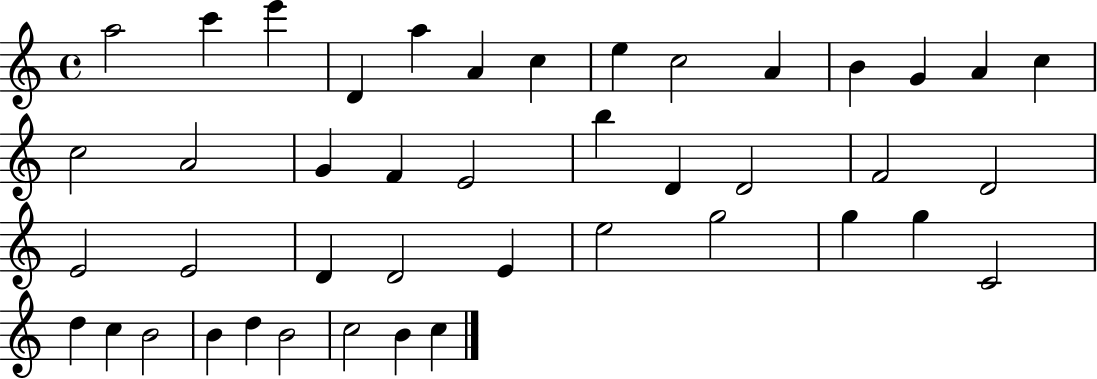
A5/h C6/q E6/q D4/q A5/q A4/q C5/q E5/q C5/h A4/q B4/q G4/q A4/q C5/q C5/h A4/h G4/q F4/q E4/h B5/q D4/q D4/h F4/h D4/h E4/h E4/h D4/q D4/h E4/q E5/h G5/h G5/q G5/q C4/h D5/q C5/q B4/h B4/q D5/q B4/h C5/h B4/q C5/q